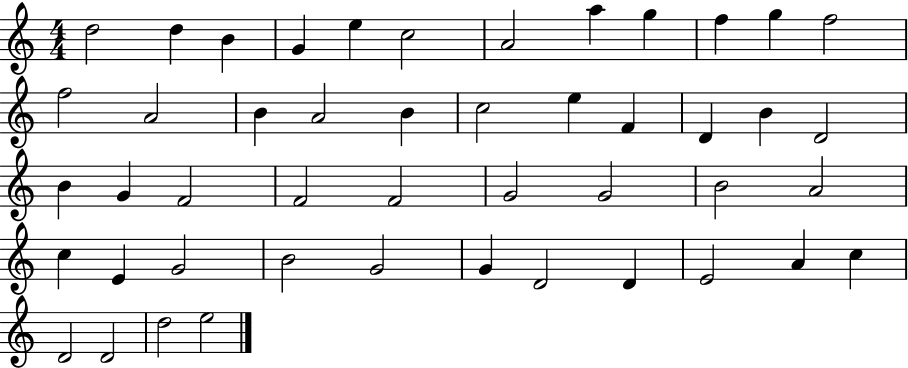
D5/h D5/q B4/q G4/q E5/q C5/h A4/h A5/q G5/q F5/q G5/q F5/h F5/h A4/h B4/q A4/h B4/q C5/h E5/q F4/q D4/q B4/q D4/h B4/q G4/q F4/h F4/h F4/h G4/h G4/h B4/h A4/h C5/q E4/q G4/h B4/h G4/h G4/q D4/h D4/q E4/h A4/q C5/q D4/h D4/h D5/h E5/h